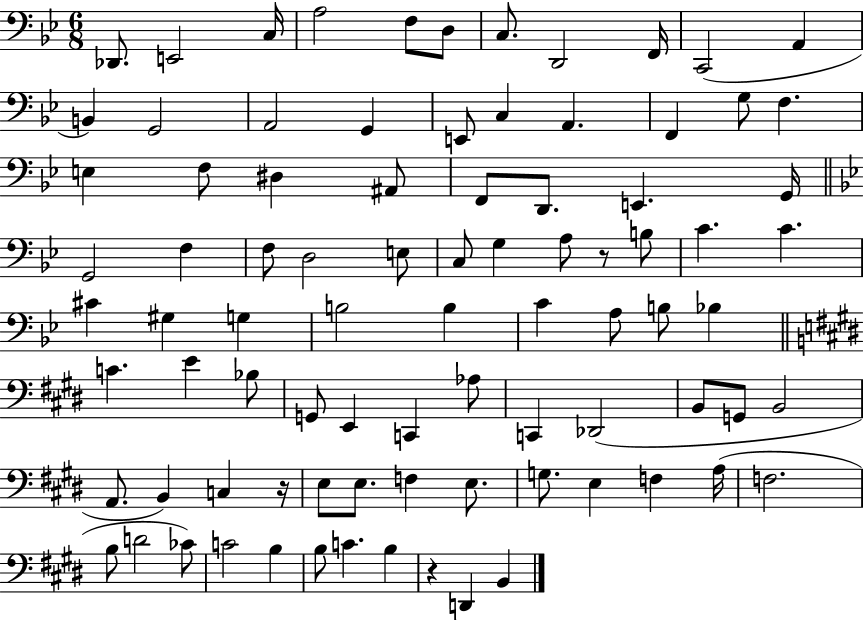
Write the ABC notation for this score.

X:1
T:
M:6/8
L:1/8
K:Bb clef=bass
_D,,3/2 =E,,4 C,/2 | A,4 F, D, | C,3/2 D,,4 F,,/2 | (C,,4 A,,2 |
=B,,2) G,,4 | A,,4 G,,2 | =E,, C,2 A,,3 | F,,2 G, F,3 |
=E,2 F, ^D,2 ^A,, | F,, D,,3/2 =E,,3 G,,/2 ||
K:Bb clef=bass
G,,4 F,2 | F, D,4 =E, | C, G,2 A, z =B, | C3 C3 |
^C2 ^G,2 =G,2 | =B,4 =B,2 | C2 A, =B, _B,2 ||
K:E clef=bass
=C3 E2 _B, | =G,, E,,2 =C,,2 _A, | =C,,2 (_D,,4 | B,, =G,, B,,4 |
A,,3/2 B,,2) =C,2 z/2 | E, E,3/2 =F,2 E,3/2 | =G,3/2 E,2 =F,2 (A,/2 | =F,6 |
B, =D4 _C) | =C4 B,2 | B, =C3 B,2 | z2 =D,,2 B,,2 |]